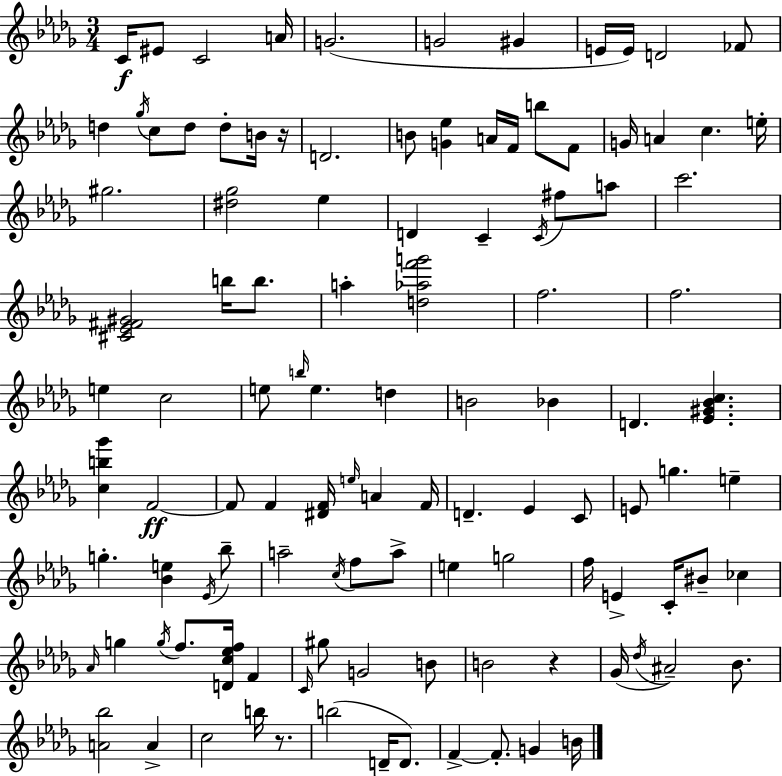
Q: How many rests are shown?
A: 3